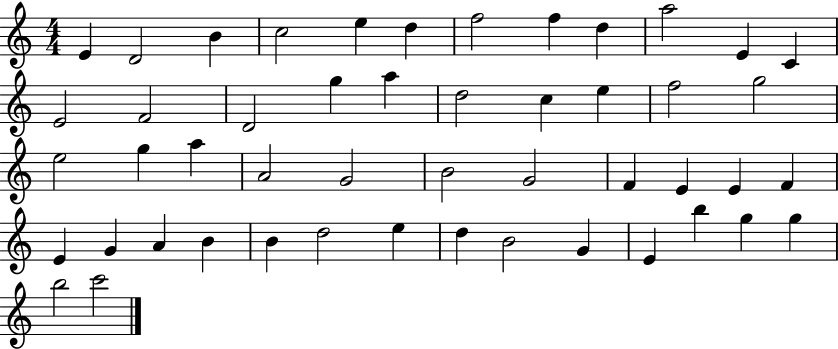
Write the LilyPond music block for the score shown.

{
  \clef treble
  \numericTimeSignature
  \time 4/4
  \key c \major
  e'4 d'2 b'4 | c''2 e''4 d''4 | f''2 f''4 d''4 | a''2 e'4 c'4 | \break e'2 f'2 | d'2 g''4 a''4 | d''2 c''4 e''4 | f''2 g''2 | \break e''2 g''4 a''4 | a'2 g'2 | b'2 g'2 | f'4 e'4 e'4 f'4 | \break e'4 g'4 a'4 b'4 | b'4 d''2 e''4 | d''4 b'2 g'4 | e'4 b''4 g''4 g''4 | \break b''2 c'''2 | \bar "|."
}